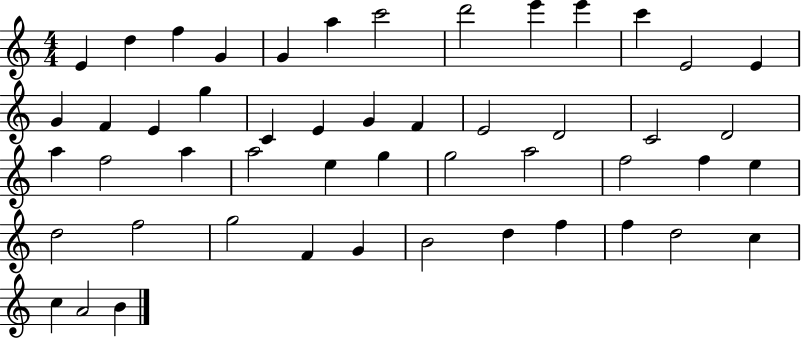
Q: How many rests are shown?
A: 0